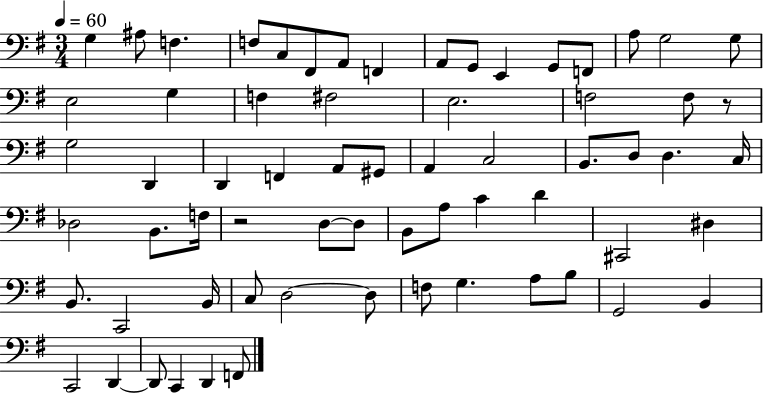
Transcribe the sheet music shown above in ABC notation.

X:1
T:
M:3/4
L:1/8
Q:1/4=60
K:G clef=bass
G,2 ^A, =F,3 | =F, C, ^F,, A,, =F,,2 | A,, G,, E,,2 G,, =F,, | A, G,4 G, |
E,4 G,2 | =F,2 ^F,4 | E,6 | =F,4 =F, z |
G,4 D,,2 | D,,2 =F,,2 A,, ^G,, | A,,2 C,4 | B,,3/2 D, D,3 C,/2 |
_D,4 B,,3/2 =F,/2 | z4 D,- D, | B,, A, C2 D2 | ^C,,4 ^D,2 |
B,,3/2 C,,4 B,,/2 | C, D,4- D, | =F, G,3 A, B, | G,,4 B,,2 |
C,,4 D,,2- | D,, C,,2 D,,2 =F,, |]